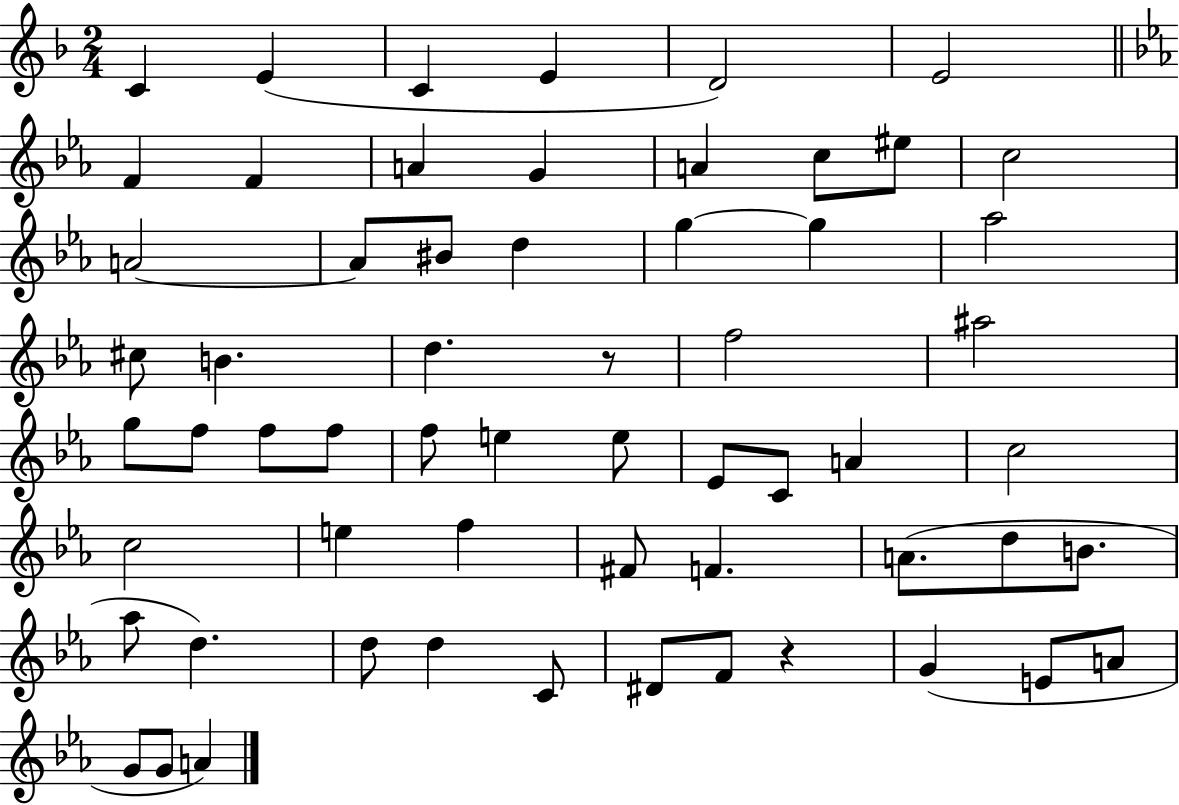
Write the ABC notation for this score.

X:1
T:
M:2/4
L:1/8
K:F
C2 (E2 | C2 E2 | D4) | E4 ||
K:Eb
F2 F2 | =A2 G2 | =A2 c ^e | c4 |
=A4- | =A ^B d2 | g2- g2 | a4 |
^c =B3 | d3 z | f4 | ^a4 |
g f f f | f =e2 =e | E C =A2 | c4 |
c4 | =e2 f2 | ^F =F3 | (=A3/2 d =B3/2 |
a d3) | d d2 C | ^D F z2 | (G2 =E =A |
G G =A2) |]